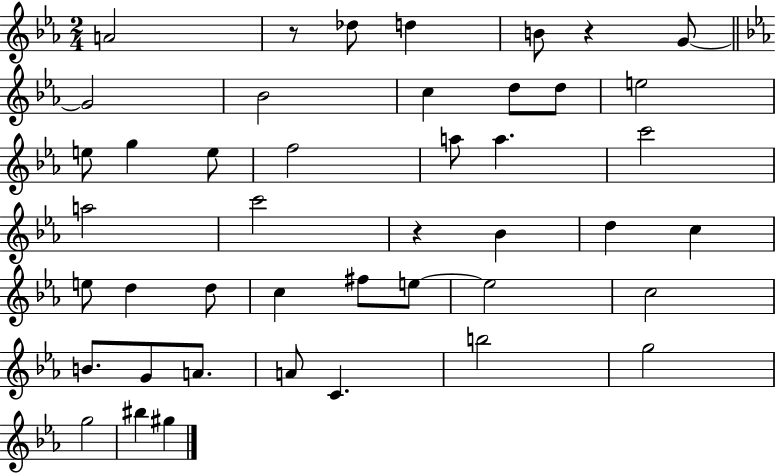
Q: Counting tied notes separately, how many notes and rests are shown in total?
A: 44